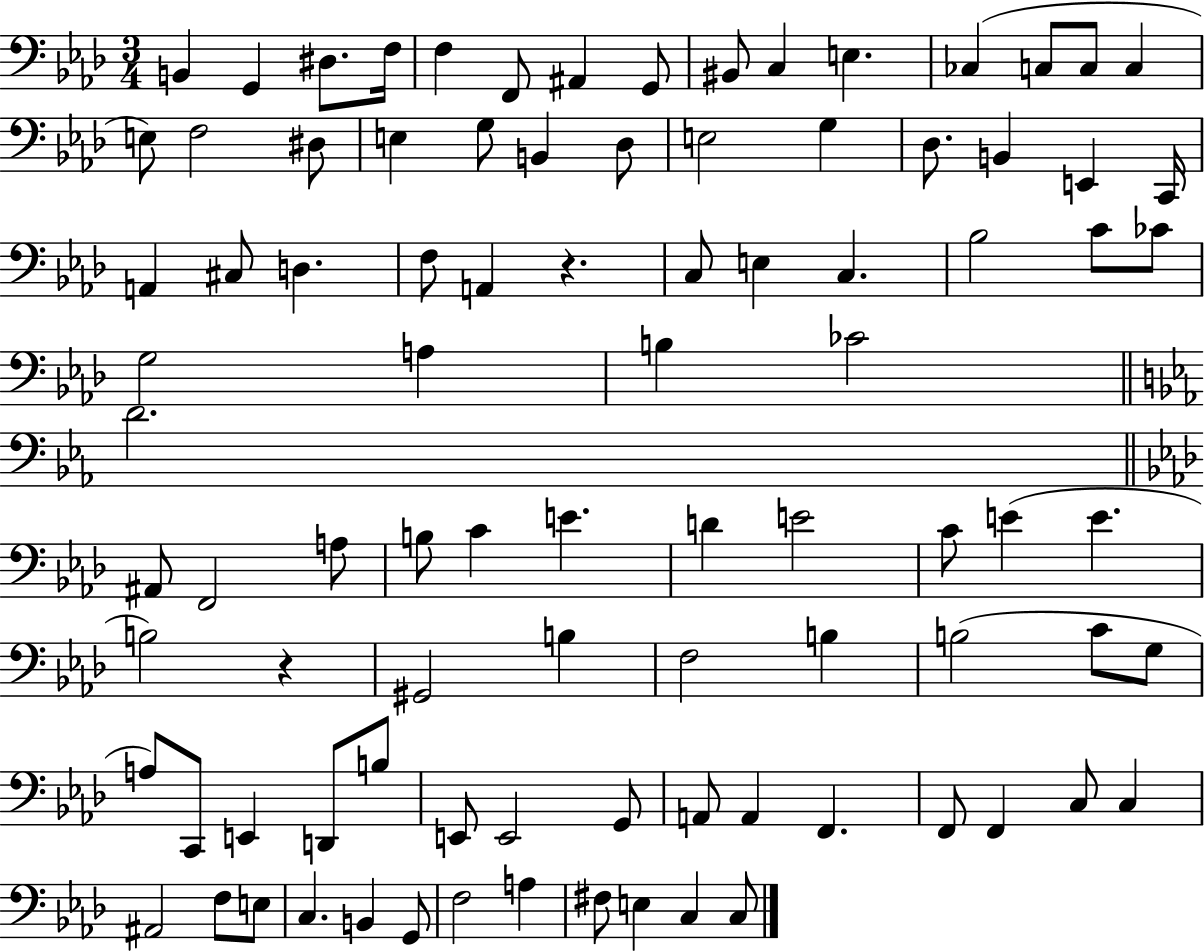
X:1
T:
M:3/4
L:1/8
K:Ab clef=bass
=B,,2 G,,2 ^D,3/2 F,/2 | F,2 F,, ^A,,2 G,, | ^B,, C,2 =E,3 | (_C,2 =C, =C, =C,2 |
=E,) F,4 ^D, | =E,2 G, =B,,2 D, | =E,4 G,2 | D,3/2 =B,,2 =E,,2 C,,/2 |
=A,,2 ^C, =D,3 | F, =A,,2 z3 | C, =E,2 C,3 | B,4 C _C |
G,4 =A,2 | =B,2 _C4 ||
K:Eb clef=bass
D6 ||
K:Ab clef=bass
^A,, F,,4 =A, | =B, C2 =E3 | =D2 =E4 | C (=E2 =E3 |
=B,4) z2 | ^G,,4 =B,2 | F,4 =B,2 | (=B,4 C G, |
=A,) C,, =E,,2 =D,, =B, | =E,, =E,,4 G,, | =A,, =A,,2 F,,3 | F,, F,,2 C, C,2 |
^A,,4 F, =E, | C,3 =B,,2 G,, | F,4 =A,2 | ^F, =E,2 C,2 C, |]